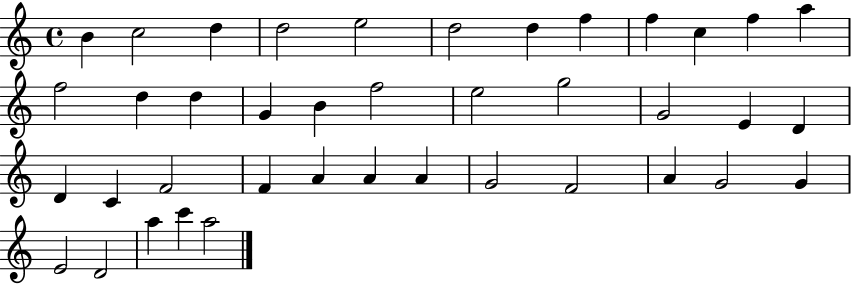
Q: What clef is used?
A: treble